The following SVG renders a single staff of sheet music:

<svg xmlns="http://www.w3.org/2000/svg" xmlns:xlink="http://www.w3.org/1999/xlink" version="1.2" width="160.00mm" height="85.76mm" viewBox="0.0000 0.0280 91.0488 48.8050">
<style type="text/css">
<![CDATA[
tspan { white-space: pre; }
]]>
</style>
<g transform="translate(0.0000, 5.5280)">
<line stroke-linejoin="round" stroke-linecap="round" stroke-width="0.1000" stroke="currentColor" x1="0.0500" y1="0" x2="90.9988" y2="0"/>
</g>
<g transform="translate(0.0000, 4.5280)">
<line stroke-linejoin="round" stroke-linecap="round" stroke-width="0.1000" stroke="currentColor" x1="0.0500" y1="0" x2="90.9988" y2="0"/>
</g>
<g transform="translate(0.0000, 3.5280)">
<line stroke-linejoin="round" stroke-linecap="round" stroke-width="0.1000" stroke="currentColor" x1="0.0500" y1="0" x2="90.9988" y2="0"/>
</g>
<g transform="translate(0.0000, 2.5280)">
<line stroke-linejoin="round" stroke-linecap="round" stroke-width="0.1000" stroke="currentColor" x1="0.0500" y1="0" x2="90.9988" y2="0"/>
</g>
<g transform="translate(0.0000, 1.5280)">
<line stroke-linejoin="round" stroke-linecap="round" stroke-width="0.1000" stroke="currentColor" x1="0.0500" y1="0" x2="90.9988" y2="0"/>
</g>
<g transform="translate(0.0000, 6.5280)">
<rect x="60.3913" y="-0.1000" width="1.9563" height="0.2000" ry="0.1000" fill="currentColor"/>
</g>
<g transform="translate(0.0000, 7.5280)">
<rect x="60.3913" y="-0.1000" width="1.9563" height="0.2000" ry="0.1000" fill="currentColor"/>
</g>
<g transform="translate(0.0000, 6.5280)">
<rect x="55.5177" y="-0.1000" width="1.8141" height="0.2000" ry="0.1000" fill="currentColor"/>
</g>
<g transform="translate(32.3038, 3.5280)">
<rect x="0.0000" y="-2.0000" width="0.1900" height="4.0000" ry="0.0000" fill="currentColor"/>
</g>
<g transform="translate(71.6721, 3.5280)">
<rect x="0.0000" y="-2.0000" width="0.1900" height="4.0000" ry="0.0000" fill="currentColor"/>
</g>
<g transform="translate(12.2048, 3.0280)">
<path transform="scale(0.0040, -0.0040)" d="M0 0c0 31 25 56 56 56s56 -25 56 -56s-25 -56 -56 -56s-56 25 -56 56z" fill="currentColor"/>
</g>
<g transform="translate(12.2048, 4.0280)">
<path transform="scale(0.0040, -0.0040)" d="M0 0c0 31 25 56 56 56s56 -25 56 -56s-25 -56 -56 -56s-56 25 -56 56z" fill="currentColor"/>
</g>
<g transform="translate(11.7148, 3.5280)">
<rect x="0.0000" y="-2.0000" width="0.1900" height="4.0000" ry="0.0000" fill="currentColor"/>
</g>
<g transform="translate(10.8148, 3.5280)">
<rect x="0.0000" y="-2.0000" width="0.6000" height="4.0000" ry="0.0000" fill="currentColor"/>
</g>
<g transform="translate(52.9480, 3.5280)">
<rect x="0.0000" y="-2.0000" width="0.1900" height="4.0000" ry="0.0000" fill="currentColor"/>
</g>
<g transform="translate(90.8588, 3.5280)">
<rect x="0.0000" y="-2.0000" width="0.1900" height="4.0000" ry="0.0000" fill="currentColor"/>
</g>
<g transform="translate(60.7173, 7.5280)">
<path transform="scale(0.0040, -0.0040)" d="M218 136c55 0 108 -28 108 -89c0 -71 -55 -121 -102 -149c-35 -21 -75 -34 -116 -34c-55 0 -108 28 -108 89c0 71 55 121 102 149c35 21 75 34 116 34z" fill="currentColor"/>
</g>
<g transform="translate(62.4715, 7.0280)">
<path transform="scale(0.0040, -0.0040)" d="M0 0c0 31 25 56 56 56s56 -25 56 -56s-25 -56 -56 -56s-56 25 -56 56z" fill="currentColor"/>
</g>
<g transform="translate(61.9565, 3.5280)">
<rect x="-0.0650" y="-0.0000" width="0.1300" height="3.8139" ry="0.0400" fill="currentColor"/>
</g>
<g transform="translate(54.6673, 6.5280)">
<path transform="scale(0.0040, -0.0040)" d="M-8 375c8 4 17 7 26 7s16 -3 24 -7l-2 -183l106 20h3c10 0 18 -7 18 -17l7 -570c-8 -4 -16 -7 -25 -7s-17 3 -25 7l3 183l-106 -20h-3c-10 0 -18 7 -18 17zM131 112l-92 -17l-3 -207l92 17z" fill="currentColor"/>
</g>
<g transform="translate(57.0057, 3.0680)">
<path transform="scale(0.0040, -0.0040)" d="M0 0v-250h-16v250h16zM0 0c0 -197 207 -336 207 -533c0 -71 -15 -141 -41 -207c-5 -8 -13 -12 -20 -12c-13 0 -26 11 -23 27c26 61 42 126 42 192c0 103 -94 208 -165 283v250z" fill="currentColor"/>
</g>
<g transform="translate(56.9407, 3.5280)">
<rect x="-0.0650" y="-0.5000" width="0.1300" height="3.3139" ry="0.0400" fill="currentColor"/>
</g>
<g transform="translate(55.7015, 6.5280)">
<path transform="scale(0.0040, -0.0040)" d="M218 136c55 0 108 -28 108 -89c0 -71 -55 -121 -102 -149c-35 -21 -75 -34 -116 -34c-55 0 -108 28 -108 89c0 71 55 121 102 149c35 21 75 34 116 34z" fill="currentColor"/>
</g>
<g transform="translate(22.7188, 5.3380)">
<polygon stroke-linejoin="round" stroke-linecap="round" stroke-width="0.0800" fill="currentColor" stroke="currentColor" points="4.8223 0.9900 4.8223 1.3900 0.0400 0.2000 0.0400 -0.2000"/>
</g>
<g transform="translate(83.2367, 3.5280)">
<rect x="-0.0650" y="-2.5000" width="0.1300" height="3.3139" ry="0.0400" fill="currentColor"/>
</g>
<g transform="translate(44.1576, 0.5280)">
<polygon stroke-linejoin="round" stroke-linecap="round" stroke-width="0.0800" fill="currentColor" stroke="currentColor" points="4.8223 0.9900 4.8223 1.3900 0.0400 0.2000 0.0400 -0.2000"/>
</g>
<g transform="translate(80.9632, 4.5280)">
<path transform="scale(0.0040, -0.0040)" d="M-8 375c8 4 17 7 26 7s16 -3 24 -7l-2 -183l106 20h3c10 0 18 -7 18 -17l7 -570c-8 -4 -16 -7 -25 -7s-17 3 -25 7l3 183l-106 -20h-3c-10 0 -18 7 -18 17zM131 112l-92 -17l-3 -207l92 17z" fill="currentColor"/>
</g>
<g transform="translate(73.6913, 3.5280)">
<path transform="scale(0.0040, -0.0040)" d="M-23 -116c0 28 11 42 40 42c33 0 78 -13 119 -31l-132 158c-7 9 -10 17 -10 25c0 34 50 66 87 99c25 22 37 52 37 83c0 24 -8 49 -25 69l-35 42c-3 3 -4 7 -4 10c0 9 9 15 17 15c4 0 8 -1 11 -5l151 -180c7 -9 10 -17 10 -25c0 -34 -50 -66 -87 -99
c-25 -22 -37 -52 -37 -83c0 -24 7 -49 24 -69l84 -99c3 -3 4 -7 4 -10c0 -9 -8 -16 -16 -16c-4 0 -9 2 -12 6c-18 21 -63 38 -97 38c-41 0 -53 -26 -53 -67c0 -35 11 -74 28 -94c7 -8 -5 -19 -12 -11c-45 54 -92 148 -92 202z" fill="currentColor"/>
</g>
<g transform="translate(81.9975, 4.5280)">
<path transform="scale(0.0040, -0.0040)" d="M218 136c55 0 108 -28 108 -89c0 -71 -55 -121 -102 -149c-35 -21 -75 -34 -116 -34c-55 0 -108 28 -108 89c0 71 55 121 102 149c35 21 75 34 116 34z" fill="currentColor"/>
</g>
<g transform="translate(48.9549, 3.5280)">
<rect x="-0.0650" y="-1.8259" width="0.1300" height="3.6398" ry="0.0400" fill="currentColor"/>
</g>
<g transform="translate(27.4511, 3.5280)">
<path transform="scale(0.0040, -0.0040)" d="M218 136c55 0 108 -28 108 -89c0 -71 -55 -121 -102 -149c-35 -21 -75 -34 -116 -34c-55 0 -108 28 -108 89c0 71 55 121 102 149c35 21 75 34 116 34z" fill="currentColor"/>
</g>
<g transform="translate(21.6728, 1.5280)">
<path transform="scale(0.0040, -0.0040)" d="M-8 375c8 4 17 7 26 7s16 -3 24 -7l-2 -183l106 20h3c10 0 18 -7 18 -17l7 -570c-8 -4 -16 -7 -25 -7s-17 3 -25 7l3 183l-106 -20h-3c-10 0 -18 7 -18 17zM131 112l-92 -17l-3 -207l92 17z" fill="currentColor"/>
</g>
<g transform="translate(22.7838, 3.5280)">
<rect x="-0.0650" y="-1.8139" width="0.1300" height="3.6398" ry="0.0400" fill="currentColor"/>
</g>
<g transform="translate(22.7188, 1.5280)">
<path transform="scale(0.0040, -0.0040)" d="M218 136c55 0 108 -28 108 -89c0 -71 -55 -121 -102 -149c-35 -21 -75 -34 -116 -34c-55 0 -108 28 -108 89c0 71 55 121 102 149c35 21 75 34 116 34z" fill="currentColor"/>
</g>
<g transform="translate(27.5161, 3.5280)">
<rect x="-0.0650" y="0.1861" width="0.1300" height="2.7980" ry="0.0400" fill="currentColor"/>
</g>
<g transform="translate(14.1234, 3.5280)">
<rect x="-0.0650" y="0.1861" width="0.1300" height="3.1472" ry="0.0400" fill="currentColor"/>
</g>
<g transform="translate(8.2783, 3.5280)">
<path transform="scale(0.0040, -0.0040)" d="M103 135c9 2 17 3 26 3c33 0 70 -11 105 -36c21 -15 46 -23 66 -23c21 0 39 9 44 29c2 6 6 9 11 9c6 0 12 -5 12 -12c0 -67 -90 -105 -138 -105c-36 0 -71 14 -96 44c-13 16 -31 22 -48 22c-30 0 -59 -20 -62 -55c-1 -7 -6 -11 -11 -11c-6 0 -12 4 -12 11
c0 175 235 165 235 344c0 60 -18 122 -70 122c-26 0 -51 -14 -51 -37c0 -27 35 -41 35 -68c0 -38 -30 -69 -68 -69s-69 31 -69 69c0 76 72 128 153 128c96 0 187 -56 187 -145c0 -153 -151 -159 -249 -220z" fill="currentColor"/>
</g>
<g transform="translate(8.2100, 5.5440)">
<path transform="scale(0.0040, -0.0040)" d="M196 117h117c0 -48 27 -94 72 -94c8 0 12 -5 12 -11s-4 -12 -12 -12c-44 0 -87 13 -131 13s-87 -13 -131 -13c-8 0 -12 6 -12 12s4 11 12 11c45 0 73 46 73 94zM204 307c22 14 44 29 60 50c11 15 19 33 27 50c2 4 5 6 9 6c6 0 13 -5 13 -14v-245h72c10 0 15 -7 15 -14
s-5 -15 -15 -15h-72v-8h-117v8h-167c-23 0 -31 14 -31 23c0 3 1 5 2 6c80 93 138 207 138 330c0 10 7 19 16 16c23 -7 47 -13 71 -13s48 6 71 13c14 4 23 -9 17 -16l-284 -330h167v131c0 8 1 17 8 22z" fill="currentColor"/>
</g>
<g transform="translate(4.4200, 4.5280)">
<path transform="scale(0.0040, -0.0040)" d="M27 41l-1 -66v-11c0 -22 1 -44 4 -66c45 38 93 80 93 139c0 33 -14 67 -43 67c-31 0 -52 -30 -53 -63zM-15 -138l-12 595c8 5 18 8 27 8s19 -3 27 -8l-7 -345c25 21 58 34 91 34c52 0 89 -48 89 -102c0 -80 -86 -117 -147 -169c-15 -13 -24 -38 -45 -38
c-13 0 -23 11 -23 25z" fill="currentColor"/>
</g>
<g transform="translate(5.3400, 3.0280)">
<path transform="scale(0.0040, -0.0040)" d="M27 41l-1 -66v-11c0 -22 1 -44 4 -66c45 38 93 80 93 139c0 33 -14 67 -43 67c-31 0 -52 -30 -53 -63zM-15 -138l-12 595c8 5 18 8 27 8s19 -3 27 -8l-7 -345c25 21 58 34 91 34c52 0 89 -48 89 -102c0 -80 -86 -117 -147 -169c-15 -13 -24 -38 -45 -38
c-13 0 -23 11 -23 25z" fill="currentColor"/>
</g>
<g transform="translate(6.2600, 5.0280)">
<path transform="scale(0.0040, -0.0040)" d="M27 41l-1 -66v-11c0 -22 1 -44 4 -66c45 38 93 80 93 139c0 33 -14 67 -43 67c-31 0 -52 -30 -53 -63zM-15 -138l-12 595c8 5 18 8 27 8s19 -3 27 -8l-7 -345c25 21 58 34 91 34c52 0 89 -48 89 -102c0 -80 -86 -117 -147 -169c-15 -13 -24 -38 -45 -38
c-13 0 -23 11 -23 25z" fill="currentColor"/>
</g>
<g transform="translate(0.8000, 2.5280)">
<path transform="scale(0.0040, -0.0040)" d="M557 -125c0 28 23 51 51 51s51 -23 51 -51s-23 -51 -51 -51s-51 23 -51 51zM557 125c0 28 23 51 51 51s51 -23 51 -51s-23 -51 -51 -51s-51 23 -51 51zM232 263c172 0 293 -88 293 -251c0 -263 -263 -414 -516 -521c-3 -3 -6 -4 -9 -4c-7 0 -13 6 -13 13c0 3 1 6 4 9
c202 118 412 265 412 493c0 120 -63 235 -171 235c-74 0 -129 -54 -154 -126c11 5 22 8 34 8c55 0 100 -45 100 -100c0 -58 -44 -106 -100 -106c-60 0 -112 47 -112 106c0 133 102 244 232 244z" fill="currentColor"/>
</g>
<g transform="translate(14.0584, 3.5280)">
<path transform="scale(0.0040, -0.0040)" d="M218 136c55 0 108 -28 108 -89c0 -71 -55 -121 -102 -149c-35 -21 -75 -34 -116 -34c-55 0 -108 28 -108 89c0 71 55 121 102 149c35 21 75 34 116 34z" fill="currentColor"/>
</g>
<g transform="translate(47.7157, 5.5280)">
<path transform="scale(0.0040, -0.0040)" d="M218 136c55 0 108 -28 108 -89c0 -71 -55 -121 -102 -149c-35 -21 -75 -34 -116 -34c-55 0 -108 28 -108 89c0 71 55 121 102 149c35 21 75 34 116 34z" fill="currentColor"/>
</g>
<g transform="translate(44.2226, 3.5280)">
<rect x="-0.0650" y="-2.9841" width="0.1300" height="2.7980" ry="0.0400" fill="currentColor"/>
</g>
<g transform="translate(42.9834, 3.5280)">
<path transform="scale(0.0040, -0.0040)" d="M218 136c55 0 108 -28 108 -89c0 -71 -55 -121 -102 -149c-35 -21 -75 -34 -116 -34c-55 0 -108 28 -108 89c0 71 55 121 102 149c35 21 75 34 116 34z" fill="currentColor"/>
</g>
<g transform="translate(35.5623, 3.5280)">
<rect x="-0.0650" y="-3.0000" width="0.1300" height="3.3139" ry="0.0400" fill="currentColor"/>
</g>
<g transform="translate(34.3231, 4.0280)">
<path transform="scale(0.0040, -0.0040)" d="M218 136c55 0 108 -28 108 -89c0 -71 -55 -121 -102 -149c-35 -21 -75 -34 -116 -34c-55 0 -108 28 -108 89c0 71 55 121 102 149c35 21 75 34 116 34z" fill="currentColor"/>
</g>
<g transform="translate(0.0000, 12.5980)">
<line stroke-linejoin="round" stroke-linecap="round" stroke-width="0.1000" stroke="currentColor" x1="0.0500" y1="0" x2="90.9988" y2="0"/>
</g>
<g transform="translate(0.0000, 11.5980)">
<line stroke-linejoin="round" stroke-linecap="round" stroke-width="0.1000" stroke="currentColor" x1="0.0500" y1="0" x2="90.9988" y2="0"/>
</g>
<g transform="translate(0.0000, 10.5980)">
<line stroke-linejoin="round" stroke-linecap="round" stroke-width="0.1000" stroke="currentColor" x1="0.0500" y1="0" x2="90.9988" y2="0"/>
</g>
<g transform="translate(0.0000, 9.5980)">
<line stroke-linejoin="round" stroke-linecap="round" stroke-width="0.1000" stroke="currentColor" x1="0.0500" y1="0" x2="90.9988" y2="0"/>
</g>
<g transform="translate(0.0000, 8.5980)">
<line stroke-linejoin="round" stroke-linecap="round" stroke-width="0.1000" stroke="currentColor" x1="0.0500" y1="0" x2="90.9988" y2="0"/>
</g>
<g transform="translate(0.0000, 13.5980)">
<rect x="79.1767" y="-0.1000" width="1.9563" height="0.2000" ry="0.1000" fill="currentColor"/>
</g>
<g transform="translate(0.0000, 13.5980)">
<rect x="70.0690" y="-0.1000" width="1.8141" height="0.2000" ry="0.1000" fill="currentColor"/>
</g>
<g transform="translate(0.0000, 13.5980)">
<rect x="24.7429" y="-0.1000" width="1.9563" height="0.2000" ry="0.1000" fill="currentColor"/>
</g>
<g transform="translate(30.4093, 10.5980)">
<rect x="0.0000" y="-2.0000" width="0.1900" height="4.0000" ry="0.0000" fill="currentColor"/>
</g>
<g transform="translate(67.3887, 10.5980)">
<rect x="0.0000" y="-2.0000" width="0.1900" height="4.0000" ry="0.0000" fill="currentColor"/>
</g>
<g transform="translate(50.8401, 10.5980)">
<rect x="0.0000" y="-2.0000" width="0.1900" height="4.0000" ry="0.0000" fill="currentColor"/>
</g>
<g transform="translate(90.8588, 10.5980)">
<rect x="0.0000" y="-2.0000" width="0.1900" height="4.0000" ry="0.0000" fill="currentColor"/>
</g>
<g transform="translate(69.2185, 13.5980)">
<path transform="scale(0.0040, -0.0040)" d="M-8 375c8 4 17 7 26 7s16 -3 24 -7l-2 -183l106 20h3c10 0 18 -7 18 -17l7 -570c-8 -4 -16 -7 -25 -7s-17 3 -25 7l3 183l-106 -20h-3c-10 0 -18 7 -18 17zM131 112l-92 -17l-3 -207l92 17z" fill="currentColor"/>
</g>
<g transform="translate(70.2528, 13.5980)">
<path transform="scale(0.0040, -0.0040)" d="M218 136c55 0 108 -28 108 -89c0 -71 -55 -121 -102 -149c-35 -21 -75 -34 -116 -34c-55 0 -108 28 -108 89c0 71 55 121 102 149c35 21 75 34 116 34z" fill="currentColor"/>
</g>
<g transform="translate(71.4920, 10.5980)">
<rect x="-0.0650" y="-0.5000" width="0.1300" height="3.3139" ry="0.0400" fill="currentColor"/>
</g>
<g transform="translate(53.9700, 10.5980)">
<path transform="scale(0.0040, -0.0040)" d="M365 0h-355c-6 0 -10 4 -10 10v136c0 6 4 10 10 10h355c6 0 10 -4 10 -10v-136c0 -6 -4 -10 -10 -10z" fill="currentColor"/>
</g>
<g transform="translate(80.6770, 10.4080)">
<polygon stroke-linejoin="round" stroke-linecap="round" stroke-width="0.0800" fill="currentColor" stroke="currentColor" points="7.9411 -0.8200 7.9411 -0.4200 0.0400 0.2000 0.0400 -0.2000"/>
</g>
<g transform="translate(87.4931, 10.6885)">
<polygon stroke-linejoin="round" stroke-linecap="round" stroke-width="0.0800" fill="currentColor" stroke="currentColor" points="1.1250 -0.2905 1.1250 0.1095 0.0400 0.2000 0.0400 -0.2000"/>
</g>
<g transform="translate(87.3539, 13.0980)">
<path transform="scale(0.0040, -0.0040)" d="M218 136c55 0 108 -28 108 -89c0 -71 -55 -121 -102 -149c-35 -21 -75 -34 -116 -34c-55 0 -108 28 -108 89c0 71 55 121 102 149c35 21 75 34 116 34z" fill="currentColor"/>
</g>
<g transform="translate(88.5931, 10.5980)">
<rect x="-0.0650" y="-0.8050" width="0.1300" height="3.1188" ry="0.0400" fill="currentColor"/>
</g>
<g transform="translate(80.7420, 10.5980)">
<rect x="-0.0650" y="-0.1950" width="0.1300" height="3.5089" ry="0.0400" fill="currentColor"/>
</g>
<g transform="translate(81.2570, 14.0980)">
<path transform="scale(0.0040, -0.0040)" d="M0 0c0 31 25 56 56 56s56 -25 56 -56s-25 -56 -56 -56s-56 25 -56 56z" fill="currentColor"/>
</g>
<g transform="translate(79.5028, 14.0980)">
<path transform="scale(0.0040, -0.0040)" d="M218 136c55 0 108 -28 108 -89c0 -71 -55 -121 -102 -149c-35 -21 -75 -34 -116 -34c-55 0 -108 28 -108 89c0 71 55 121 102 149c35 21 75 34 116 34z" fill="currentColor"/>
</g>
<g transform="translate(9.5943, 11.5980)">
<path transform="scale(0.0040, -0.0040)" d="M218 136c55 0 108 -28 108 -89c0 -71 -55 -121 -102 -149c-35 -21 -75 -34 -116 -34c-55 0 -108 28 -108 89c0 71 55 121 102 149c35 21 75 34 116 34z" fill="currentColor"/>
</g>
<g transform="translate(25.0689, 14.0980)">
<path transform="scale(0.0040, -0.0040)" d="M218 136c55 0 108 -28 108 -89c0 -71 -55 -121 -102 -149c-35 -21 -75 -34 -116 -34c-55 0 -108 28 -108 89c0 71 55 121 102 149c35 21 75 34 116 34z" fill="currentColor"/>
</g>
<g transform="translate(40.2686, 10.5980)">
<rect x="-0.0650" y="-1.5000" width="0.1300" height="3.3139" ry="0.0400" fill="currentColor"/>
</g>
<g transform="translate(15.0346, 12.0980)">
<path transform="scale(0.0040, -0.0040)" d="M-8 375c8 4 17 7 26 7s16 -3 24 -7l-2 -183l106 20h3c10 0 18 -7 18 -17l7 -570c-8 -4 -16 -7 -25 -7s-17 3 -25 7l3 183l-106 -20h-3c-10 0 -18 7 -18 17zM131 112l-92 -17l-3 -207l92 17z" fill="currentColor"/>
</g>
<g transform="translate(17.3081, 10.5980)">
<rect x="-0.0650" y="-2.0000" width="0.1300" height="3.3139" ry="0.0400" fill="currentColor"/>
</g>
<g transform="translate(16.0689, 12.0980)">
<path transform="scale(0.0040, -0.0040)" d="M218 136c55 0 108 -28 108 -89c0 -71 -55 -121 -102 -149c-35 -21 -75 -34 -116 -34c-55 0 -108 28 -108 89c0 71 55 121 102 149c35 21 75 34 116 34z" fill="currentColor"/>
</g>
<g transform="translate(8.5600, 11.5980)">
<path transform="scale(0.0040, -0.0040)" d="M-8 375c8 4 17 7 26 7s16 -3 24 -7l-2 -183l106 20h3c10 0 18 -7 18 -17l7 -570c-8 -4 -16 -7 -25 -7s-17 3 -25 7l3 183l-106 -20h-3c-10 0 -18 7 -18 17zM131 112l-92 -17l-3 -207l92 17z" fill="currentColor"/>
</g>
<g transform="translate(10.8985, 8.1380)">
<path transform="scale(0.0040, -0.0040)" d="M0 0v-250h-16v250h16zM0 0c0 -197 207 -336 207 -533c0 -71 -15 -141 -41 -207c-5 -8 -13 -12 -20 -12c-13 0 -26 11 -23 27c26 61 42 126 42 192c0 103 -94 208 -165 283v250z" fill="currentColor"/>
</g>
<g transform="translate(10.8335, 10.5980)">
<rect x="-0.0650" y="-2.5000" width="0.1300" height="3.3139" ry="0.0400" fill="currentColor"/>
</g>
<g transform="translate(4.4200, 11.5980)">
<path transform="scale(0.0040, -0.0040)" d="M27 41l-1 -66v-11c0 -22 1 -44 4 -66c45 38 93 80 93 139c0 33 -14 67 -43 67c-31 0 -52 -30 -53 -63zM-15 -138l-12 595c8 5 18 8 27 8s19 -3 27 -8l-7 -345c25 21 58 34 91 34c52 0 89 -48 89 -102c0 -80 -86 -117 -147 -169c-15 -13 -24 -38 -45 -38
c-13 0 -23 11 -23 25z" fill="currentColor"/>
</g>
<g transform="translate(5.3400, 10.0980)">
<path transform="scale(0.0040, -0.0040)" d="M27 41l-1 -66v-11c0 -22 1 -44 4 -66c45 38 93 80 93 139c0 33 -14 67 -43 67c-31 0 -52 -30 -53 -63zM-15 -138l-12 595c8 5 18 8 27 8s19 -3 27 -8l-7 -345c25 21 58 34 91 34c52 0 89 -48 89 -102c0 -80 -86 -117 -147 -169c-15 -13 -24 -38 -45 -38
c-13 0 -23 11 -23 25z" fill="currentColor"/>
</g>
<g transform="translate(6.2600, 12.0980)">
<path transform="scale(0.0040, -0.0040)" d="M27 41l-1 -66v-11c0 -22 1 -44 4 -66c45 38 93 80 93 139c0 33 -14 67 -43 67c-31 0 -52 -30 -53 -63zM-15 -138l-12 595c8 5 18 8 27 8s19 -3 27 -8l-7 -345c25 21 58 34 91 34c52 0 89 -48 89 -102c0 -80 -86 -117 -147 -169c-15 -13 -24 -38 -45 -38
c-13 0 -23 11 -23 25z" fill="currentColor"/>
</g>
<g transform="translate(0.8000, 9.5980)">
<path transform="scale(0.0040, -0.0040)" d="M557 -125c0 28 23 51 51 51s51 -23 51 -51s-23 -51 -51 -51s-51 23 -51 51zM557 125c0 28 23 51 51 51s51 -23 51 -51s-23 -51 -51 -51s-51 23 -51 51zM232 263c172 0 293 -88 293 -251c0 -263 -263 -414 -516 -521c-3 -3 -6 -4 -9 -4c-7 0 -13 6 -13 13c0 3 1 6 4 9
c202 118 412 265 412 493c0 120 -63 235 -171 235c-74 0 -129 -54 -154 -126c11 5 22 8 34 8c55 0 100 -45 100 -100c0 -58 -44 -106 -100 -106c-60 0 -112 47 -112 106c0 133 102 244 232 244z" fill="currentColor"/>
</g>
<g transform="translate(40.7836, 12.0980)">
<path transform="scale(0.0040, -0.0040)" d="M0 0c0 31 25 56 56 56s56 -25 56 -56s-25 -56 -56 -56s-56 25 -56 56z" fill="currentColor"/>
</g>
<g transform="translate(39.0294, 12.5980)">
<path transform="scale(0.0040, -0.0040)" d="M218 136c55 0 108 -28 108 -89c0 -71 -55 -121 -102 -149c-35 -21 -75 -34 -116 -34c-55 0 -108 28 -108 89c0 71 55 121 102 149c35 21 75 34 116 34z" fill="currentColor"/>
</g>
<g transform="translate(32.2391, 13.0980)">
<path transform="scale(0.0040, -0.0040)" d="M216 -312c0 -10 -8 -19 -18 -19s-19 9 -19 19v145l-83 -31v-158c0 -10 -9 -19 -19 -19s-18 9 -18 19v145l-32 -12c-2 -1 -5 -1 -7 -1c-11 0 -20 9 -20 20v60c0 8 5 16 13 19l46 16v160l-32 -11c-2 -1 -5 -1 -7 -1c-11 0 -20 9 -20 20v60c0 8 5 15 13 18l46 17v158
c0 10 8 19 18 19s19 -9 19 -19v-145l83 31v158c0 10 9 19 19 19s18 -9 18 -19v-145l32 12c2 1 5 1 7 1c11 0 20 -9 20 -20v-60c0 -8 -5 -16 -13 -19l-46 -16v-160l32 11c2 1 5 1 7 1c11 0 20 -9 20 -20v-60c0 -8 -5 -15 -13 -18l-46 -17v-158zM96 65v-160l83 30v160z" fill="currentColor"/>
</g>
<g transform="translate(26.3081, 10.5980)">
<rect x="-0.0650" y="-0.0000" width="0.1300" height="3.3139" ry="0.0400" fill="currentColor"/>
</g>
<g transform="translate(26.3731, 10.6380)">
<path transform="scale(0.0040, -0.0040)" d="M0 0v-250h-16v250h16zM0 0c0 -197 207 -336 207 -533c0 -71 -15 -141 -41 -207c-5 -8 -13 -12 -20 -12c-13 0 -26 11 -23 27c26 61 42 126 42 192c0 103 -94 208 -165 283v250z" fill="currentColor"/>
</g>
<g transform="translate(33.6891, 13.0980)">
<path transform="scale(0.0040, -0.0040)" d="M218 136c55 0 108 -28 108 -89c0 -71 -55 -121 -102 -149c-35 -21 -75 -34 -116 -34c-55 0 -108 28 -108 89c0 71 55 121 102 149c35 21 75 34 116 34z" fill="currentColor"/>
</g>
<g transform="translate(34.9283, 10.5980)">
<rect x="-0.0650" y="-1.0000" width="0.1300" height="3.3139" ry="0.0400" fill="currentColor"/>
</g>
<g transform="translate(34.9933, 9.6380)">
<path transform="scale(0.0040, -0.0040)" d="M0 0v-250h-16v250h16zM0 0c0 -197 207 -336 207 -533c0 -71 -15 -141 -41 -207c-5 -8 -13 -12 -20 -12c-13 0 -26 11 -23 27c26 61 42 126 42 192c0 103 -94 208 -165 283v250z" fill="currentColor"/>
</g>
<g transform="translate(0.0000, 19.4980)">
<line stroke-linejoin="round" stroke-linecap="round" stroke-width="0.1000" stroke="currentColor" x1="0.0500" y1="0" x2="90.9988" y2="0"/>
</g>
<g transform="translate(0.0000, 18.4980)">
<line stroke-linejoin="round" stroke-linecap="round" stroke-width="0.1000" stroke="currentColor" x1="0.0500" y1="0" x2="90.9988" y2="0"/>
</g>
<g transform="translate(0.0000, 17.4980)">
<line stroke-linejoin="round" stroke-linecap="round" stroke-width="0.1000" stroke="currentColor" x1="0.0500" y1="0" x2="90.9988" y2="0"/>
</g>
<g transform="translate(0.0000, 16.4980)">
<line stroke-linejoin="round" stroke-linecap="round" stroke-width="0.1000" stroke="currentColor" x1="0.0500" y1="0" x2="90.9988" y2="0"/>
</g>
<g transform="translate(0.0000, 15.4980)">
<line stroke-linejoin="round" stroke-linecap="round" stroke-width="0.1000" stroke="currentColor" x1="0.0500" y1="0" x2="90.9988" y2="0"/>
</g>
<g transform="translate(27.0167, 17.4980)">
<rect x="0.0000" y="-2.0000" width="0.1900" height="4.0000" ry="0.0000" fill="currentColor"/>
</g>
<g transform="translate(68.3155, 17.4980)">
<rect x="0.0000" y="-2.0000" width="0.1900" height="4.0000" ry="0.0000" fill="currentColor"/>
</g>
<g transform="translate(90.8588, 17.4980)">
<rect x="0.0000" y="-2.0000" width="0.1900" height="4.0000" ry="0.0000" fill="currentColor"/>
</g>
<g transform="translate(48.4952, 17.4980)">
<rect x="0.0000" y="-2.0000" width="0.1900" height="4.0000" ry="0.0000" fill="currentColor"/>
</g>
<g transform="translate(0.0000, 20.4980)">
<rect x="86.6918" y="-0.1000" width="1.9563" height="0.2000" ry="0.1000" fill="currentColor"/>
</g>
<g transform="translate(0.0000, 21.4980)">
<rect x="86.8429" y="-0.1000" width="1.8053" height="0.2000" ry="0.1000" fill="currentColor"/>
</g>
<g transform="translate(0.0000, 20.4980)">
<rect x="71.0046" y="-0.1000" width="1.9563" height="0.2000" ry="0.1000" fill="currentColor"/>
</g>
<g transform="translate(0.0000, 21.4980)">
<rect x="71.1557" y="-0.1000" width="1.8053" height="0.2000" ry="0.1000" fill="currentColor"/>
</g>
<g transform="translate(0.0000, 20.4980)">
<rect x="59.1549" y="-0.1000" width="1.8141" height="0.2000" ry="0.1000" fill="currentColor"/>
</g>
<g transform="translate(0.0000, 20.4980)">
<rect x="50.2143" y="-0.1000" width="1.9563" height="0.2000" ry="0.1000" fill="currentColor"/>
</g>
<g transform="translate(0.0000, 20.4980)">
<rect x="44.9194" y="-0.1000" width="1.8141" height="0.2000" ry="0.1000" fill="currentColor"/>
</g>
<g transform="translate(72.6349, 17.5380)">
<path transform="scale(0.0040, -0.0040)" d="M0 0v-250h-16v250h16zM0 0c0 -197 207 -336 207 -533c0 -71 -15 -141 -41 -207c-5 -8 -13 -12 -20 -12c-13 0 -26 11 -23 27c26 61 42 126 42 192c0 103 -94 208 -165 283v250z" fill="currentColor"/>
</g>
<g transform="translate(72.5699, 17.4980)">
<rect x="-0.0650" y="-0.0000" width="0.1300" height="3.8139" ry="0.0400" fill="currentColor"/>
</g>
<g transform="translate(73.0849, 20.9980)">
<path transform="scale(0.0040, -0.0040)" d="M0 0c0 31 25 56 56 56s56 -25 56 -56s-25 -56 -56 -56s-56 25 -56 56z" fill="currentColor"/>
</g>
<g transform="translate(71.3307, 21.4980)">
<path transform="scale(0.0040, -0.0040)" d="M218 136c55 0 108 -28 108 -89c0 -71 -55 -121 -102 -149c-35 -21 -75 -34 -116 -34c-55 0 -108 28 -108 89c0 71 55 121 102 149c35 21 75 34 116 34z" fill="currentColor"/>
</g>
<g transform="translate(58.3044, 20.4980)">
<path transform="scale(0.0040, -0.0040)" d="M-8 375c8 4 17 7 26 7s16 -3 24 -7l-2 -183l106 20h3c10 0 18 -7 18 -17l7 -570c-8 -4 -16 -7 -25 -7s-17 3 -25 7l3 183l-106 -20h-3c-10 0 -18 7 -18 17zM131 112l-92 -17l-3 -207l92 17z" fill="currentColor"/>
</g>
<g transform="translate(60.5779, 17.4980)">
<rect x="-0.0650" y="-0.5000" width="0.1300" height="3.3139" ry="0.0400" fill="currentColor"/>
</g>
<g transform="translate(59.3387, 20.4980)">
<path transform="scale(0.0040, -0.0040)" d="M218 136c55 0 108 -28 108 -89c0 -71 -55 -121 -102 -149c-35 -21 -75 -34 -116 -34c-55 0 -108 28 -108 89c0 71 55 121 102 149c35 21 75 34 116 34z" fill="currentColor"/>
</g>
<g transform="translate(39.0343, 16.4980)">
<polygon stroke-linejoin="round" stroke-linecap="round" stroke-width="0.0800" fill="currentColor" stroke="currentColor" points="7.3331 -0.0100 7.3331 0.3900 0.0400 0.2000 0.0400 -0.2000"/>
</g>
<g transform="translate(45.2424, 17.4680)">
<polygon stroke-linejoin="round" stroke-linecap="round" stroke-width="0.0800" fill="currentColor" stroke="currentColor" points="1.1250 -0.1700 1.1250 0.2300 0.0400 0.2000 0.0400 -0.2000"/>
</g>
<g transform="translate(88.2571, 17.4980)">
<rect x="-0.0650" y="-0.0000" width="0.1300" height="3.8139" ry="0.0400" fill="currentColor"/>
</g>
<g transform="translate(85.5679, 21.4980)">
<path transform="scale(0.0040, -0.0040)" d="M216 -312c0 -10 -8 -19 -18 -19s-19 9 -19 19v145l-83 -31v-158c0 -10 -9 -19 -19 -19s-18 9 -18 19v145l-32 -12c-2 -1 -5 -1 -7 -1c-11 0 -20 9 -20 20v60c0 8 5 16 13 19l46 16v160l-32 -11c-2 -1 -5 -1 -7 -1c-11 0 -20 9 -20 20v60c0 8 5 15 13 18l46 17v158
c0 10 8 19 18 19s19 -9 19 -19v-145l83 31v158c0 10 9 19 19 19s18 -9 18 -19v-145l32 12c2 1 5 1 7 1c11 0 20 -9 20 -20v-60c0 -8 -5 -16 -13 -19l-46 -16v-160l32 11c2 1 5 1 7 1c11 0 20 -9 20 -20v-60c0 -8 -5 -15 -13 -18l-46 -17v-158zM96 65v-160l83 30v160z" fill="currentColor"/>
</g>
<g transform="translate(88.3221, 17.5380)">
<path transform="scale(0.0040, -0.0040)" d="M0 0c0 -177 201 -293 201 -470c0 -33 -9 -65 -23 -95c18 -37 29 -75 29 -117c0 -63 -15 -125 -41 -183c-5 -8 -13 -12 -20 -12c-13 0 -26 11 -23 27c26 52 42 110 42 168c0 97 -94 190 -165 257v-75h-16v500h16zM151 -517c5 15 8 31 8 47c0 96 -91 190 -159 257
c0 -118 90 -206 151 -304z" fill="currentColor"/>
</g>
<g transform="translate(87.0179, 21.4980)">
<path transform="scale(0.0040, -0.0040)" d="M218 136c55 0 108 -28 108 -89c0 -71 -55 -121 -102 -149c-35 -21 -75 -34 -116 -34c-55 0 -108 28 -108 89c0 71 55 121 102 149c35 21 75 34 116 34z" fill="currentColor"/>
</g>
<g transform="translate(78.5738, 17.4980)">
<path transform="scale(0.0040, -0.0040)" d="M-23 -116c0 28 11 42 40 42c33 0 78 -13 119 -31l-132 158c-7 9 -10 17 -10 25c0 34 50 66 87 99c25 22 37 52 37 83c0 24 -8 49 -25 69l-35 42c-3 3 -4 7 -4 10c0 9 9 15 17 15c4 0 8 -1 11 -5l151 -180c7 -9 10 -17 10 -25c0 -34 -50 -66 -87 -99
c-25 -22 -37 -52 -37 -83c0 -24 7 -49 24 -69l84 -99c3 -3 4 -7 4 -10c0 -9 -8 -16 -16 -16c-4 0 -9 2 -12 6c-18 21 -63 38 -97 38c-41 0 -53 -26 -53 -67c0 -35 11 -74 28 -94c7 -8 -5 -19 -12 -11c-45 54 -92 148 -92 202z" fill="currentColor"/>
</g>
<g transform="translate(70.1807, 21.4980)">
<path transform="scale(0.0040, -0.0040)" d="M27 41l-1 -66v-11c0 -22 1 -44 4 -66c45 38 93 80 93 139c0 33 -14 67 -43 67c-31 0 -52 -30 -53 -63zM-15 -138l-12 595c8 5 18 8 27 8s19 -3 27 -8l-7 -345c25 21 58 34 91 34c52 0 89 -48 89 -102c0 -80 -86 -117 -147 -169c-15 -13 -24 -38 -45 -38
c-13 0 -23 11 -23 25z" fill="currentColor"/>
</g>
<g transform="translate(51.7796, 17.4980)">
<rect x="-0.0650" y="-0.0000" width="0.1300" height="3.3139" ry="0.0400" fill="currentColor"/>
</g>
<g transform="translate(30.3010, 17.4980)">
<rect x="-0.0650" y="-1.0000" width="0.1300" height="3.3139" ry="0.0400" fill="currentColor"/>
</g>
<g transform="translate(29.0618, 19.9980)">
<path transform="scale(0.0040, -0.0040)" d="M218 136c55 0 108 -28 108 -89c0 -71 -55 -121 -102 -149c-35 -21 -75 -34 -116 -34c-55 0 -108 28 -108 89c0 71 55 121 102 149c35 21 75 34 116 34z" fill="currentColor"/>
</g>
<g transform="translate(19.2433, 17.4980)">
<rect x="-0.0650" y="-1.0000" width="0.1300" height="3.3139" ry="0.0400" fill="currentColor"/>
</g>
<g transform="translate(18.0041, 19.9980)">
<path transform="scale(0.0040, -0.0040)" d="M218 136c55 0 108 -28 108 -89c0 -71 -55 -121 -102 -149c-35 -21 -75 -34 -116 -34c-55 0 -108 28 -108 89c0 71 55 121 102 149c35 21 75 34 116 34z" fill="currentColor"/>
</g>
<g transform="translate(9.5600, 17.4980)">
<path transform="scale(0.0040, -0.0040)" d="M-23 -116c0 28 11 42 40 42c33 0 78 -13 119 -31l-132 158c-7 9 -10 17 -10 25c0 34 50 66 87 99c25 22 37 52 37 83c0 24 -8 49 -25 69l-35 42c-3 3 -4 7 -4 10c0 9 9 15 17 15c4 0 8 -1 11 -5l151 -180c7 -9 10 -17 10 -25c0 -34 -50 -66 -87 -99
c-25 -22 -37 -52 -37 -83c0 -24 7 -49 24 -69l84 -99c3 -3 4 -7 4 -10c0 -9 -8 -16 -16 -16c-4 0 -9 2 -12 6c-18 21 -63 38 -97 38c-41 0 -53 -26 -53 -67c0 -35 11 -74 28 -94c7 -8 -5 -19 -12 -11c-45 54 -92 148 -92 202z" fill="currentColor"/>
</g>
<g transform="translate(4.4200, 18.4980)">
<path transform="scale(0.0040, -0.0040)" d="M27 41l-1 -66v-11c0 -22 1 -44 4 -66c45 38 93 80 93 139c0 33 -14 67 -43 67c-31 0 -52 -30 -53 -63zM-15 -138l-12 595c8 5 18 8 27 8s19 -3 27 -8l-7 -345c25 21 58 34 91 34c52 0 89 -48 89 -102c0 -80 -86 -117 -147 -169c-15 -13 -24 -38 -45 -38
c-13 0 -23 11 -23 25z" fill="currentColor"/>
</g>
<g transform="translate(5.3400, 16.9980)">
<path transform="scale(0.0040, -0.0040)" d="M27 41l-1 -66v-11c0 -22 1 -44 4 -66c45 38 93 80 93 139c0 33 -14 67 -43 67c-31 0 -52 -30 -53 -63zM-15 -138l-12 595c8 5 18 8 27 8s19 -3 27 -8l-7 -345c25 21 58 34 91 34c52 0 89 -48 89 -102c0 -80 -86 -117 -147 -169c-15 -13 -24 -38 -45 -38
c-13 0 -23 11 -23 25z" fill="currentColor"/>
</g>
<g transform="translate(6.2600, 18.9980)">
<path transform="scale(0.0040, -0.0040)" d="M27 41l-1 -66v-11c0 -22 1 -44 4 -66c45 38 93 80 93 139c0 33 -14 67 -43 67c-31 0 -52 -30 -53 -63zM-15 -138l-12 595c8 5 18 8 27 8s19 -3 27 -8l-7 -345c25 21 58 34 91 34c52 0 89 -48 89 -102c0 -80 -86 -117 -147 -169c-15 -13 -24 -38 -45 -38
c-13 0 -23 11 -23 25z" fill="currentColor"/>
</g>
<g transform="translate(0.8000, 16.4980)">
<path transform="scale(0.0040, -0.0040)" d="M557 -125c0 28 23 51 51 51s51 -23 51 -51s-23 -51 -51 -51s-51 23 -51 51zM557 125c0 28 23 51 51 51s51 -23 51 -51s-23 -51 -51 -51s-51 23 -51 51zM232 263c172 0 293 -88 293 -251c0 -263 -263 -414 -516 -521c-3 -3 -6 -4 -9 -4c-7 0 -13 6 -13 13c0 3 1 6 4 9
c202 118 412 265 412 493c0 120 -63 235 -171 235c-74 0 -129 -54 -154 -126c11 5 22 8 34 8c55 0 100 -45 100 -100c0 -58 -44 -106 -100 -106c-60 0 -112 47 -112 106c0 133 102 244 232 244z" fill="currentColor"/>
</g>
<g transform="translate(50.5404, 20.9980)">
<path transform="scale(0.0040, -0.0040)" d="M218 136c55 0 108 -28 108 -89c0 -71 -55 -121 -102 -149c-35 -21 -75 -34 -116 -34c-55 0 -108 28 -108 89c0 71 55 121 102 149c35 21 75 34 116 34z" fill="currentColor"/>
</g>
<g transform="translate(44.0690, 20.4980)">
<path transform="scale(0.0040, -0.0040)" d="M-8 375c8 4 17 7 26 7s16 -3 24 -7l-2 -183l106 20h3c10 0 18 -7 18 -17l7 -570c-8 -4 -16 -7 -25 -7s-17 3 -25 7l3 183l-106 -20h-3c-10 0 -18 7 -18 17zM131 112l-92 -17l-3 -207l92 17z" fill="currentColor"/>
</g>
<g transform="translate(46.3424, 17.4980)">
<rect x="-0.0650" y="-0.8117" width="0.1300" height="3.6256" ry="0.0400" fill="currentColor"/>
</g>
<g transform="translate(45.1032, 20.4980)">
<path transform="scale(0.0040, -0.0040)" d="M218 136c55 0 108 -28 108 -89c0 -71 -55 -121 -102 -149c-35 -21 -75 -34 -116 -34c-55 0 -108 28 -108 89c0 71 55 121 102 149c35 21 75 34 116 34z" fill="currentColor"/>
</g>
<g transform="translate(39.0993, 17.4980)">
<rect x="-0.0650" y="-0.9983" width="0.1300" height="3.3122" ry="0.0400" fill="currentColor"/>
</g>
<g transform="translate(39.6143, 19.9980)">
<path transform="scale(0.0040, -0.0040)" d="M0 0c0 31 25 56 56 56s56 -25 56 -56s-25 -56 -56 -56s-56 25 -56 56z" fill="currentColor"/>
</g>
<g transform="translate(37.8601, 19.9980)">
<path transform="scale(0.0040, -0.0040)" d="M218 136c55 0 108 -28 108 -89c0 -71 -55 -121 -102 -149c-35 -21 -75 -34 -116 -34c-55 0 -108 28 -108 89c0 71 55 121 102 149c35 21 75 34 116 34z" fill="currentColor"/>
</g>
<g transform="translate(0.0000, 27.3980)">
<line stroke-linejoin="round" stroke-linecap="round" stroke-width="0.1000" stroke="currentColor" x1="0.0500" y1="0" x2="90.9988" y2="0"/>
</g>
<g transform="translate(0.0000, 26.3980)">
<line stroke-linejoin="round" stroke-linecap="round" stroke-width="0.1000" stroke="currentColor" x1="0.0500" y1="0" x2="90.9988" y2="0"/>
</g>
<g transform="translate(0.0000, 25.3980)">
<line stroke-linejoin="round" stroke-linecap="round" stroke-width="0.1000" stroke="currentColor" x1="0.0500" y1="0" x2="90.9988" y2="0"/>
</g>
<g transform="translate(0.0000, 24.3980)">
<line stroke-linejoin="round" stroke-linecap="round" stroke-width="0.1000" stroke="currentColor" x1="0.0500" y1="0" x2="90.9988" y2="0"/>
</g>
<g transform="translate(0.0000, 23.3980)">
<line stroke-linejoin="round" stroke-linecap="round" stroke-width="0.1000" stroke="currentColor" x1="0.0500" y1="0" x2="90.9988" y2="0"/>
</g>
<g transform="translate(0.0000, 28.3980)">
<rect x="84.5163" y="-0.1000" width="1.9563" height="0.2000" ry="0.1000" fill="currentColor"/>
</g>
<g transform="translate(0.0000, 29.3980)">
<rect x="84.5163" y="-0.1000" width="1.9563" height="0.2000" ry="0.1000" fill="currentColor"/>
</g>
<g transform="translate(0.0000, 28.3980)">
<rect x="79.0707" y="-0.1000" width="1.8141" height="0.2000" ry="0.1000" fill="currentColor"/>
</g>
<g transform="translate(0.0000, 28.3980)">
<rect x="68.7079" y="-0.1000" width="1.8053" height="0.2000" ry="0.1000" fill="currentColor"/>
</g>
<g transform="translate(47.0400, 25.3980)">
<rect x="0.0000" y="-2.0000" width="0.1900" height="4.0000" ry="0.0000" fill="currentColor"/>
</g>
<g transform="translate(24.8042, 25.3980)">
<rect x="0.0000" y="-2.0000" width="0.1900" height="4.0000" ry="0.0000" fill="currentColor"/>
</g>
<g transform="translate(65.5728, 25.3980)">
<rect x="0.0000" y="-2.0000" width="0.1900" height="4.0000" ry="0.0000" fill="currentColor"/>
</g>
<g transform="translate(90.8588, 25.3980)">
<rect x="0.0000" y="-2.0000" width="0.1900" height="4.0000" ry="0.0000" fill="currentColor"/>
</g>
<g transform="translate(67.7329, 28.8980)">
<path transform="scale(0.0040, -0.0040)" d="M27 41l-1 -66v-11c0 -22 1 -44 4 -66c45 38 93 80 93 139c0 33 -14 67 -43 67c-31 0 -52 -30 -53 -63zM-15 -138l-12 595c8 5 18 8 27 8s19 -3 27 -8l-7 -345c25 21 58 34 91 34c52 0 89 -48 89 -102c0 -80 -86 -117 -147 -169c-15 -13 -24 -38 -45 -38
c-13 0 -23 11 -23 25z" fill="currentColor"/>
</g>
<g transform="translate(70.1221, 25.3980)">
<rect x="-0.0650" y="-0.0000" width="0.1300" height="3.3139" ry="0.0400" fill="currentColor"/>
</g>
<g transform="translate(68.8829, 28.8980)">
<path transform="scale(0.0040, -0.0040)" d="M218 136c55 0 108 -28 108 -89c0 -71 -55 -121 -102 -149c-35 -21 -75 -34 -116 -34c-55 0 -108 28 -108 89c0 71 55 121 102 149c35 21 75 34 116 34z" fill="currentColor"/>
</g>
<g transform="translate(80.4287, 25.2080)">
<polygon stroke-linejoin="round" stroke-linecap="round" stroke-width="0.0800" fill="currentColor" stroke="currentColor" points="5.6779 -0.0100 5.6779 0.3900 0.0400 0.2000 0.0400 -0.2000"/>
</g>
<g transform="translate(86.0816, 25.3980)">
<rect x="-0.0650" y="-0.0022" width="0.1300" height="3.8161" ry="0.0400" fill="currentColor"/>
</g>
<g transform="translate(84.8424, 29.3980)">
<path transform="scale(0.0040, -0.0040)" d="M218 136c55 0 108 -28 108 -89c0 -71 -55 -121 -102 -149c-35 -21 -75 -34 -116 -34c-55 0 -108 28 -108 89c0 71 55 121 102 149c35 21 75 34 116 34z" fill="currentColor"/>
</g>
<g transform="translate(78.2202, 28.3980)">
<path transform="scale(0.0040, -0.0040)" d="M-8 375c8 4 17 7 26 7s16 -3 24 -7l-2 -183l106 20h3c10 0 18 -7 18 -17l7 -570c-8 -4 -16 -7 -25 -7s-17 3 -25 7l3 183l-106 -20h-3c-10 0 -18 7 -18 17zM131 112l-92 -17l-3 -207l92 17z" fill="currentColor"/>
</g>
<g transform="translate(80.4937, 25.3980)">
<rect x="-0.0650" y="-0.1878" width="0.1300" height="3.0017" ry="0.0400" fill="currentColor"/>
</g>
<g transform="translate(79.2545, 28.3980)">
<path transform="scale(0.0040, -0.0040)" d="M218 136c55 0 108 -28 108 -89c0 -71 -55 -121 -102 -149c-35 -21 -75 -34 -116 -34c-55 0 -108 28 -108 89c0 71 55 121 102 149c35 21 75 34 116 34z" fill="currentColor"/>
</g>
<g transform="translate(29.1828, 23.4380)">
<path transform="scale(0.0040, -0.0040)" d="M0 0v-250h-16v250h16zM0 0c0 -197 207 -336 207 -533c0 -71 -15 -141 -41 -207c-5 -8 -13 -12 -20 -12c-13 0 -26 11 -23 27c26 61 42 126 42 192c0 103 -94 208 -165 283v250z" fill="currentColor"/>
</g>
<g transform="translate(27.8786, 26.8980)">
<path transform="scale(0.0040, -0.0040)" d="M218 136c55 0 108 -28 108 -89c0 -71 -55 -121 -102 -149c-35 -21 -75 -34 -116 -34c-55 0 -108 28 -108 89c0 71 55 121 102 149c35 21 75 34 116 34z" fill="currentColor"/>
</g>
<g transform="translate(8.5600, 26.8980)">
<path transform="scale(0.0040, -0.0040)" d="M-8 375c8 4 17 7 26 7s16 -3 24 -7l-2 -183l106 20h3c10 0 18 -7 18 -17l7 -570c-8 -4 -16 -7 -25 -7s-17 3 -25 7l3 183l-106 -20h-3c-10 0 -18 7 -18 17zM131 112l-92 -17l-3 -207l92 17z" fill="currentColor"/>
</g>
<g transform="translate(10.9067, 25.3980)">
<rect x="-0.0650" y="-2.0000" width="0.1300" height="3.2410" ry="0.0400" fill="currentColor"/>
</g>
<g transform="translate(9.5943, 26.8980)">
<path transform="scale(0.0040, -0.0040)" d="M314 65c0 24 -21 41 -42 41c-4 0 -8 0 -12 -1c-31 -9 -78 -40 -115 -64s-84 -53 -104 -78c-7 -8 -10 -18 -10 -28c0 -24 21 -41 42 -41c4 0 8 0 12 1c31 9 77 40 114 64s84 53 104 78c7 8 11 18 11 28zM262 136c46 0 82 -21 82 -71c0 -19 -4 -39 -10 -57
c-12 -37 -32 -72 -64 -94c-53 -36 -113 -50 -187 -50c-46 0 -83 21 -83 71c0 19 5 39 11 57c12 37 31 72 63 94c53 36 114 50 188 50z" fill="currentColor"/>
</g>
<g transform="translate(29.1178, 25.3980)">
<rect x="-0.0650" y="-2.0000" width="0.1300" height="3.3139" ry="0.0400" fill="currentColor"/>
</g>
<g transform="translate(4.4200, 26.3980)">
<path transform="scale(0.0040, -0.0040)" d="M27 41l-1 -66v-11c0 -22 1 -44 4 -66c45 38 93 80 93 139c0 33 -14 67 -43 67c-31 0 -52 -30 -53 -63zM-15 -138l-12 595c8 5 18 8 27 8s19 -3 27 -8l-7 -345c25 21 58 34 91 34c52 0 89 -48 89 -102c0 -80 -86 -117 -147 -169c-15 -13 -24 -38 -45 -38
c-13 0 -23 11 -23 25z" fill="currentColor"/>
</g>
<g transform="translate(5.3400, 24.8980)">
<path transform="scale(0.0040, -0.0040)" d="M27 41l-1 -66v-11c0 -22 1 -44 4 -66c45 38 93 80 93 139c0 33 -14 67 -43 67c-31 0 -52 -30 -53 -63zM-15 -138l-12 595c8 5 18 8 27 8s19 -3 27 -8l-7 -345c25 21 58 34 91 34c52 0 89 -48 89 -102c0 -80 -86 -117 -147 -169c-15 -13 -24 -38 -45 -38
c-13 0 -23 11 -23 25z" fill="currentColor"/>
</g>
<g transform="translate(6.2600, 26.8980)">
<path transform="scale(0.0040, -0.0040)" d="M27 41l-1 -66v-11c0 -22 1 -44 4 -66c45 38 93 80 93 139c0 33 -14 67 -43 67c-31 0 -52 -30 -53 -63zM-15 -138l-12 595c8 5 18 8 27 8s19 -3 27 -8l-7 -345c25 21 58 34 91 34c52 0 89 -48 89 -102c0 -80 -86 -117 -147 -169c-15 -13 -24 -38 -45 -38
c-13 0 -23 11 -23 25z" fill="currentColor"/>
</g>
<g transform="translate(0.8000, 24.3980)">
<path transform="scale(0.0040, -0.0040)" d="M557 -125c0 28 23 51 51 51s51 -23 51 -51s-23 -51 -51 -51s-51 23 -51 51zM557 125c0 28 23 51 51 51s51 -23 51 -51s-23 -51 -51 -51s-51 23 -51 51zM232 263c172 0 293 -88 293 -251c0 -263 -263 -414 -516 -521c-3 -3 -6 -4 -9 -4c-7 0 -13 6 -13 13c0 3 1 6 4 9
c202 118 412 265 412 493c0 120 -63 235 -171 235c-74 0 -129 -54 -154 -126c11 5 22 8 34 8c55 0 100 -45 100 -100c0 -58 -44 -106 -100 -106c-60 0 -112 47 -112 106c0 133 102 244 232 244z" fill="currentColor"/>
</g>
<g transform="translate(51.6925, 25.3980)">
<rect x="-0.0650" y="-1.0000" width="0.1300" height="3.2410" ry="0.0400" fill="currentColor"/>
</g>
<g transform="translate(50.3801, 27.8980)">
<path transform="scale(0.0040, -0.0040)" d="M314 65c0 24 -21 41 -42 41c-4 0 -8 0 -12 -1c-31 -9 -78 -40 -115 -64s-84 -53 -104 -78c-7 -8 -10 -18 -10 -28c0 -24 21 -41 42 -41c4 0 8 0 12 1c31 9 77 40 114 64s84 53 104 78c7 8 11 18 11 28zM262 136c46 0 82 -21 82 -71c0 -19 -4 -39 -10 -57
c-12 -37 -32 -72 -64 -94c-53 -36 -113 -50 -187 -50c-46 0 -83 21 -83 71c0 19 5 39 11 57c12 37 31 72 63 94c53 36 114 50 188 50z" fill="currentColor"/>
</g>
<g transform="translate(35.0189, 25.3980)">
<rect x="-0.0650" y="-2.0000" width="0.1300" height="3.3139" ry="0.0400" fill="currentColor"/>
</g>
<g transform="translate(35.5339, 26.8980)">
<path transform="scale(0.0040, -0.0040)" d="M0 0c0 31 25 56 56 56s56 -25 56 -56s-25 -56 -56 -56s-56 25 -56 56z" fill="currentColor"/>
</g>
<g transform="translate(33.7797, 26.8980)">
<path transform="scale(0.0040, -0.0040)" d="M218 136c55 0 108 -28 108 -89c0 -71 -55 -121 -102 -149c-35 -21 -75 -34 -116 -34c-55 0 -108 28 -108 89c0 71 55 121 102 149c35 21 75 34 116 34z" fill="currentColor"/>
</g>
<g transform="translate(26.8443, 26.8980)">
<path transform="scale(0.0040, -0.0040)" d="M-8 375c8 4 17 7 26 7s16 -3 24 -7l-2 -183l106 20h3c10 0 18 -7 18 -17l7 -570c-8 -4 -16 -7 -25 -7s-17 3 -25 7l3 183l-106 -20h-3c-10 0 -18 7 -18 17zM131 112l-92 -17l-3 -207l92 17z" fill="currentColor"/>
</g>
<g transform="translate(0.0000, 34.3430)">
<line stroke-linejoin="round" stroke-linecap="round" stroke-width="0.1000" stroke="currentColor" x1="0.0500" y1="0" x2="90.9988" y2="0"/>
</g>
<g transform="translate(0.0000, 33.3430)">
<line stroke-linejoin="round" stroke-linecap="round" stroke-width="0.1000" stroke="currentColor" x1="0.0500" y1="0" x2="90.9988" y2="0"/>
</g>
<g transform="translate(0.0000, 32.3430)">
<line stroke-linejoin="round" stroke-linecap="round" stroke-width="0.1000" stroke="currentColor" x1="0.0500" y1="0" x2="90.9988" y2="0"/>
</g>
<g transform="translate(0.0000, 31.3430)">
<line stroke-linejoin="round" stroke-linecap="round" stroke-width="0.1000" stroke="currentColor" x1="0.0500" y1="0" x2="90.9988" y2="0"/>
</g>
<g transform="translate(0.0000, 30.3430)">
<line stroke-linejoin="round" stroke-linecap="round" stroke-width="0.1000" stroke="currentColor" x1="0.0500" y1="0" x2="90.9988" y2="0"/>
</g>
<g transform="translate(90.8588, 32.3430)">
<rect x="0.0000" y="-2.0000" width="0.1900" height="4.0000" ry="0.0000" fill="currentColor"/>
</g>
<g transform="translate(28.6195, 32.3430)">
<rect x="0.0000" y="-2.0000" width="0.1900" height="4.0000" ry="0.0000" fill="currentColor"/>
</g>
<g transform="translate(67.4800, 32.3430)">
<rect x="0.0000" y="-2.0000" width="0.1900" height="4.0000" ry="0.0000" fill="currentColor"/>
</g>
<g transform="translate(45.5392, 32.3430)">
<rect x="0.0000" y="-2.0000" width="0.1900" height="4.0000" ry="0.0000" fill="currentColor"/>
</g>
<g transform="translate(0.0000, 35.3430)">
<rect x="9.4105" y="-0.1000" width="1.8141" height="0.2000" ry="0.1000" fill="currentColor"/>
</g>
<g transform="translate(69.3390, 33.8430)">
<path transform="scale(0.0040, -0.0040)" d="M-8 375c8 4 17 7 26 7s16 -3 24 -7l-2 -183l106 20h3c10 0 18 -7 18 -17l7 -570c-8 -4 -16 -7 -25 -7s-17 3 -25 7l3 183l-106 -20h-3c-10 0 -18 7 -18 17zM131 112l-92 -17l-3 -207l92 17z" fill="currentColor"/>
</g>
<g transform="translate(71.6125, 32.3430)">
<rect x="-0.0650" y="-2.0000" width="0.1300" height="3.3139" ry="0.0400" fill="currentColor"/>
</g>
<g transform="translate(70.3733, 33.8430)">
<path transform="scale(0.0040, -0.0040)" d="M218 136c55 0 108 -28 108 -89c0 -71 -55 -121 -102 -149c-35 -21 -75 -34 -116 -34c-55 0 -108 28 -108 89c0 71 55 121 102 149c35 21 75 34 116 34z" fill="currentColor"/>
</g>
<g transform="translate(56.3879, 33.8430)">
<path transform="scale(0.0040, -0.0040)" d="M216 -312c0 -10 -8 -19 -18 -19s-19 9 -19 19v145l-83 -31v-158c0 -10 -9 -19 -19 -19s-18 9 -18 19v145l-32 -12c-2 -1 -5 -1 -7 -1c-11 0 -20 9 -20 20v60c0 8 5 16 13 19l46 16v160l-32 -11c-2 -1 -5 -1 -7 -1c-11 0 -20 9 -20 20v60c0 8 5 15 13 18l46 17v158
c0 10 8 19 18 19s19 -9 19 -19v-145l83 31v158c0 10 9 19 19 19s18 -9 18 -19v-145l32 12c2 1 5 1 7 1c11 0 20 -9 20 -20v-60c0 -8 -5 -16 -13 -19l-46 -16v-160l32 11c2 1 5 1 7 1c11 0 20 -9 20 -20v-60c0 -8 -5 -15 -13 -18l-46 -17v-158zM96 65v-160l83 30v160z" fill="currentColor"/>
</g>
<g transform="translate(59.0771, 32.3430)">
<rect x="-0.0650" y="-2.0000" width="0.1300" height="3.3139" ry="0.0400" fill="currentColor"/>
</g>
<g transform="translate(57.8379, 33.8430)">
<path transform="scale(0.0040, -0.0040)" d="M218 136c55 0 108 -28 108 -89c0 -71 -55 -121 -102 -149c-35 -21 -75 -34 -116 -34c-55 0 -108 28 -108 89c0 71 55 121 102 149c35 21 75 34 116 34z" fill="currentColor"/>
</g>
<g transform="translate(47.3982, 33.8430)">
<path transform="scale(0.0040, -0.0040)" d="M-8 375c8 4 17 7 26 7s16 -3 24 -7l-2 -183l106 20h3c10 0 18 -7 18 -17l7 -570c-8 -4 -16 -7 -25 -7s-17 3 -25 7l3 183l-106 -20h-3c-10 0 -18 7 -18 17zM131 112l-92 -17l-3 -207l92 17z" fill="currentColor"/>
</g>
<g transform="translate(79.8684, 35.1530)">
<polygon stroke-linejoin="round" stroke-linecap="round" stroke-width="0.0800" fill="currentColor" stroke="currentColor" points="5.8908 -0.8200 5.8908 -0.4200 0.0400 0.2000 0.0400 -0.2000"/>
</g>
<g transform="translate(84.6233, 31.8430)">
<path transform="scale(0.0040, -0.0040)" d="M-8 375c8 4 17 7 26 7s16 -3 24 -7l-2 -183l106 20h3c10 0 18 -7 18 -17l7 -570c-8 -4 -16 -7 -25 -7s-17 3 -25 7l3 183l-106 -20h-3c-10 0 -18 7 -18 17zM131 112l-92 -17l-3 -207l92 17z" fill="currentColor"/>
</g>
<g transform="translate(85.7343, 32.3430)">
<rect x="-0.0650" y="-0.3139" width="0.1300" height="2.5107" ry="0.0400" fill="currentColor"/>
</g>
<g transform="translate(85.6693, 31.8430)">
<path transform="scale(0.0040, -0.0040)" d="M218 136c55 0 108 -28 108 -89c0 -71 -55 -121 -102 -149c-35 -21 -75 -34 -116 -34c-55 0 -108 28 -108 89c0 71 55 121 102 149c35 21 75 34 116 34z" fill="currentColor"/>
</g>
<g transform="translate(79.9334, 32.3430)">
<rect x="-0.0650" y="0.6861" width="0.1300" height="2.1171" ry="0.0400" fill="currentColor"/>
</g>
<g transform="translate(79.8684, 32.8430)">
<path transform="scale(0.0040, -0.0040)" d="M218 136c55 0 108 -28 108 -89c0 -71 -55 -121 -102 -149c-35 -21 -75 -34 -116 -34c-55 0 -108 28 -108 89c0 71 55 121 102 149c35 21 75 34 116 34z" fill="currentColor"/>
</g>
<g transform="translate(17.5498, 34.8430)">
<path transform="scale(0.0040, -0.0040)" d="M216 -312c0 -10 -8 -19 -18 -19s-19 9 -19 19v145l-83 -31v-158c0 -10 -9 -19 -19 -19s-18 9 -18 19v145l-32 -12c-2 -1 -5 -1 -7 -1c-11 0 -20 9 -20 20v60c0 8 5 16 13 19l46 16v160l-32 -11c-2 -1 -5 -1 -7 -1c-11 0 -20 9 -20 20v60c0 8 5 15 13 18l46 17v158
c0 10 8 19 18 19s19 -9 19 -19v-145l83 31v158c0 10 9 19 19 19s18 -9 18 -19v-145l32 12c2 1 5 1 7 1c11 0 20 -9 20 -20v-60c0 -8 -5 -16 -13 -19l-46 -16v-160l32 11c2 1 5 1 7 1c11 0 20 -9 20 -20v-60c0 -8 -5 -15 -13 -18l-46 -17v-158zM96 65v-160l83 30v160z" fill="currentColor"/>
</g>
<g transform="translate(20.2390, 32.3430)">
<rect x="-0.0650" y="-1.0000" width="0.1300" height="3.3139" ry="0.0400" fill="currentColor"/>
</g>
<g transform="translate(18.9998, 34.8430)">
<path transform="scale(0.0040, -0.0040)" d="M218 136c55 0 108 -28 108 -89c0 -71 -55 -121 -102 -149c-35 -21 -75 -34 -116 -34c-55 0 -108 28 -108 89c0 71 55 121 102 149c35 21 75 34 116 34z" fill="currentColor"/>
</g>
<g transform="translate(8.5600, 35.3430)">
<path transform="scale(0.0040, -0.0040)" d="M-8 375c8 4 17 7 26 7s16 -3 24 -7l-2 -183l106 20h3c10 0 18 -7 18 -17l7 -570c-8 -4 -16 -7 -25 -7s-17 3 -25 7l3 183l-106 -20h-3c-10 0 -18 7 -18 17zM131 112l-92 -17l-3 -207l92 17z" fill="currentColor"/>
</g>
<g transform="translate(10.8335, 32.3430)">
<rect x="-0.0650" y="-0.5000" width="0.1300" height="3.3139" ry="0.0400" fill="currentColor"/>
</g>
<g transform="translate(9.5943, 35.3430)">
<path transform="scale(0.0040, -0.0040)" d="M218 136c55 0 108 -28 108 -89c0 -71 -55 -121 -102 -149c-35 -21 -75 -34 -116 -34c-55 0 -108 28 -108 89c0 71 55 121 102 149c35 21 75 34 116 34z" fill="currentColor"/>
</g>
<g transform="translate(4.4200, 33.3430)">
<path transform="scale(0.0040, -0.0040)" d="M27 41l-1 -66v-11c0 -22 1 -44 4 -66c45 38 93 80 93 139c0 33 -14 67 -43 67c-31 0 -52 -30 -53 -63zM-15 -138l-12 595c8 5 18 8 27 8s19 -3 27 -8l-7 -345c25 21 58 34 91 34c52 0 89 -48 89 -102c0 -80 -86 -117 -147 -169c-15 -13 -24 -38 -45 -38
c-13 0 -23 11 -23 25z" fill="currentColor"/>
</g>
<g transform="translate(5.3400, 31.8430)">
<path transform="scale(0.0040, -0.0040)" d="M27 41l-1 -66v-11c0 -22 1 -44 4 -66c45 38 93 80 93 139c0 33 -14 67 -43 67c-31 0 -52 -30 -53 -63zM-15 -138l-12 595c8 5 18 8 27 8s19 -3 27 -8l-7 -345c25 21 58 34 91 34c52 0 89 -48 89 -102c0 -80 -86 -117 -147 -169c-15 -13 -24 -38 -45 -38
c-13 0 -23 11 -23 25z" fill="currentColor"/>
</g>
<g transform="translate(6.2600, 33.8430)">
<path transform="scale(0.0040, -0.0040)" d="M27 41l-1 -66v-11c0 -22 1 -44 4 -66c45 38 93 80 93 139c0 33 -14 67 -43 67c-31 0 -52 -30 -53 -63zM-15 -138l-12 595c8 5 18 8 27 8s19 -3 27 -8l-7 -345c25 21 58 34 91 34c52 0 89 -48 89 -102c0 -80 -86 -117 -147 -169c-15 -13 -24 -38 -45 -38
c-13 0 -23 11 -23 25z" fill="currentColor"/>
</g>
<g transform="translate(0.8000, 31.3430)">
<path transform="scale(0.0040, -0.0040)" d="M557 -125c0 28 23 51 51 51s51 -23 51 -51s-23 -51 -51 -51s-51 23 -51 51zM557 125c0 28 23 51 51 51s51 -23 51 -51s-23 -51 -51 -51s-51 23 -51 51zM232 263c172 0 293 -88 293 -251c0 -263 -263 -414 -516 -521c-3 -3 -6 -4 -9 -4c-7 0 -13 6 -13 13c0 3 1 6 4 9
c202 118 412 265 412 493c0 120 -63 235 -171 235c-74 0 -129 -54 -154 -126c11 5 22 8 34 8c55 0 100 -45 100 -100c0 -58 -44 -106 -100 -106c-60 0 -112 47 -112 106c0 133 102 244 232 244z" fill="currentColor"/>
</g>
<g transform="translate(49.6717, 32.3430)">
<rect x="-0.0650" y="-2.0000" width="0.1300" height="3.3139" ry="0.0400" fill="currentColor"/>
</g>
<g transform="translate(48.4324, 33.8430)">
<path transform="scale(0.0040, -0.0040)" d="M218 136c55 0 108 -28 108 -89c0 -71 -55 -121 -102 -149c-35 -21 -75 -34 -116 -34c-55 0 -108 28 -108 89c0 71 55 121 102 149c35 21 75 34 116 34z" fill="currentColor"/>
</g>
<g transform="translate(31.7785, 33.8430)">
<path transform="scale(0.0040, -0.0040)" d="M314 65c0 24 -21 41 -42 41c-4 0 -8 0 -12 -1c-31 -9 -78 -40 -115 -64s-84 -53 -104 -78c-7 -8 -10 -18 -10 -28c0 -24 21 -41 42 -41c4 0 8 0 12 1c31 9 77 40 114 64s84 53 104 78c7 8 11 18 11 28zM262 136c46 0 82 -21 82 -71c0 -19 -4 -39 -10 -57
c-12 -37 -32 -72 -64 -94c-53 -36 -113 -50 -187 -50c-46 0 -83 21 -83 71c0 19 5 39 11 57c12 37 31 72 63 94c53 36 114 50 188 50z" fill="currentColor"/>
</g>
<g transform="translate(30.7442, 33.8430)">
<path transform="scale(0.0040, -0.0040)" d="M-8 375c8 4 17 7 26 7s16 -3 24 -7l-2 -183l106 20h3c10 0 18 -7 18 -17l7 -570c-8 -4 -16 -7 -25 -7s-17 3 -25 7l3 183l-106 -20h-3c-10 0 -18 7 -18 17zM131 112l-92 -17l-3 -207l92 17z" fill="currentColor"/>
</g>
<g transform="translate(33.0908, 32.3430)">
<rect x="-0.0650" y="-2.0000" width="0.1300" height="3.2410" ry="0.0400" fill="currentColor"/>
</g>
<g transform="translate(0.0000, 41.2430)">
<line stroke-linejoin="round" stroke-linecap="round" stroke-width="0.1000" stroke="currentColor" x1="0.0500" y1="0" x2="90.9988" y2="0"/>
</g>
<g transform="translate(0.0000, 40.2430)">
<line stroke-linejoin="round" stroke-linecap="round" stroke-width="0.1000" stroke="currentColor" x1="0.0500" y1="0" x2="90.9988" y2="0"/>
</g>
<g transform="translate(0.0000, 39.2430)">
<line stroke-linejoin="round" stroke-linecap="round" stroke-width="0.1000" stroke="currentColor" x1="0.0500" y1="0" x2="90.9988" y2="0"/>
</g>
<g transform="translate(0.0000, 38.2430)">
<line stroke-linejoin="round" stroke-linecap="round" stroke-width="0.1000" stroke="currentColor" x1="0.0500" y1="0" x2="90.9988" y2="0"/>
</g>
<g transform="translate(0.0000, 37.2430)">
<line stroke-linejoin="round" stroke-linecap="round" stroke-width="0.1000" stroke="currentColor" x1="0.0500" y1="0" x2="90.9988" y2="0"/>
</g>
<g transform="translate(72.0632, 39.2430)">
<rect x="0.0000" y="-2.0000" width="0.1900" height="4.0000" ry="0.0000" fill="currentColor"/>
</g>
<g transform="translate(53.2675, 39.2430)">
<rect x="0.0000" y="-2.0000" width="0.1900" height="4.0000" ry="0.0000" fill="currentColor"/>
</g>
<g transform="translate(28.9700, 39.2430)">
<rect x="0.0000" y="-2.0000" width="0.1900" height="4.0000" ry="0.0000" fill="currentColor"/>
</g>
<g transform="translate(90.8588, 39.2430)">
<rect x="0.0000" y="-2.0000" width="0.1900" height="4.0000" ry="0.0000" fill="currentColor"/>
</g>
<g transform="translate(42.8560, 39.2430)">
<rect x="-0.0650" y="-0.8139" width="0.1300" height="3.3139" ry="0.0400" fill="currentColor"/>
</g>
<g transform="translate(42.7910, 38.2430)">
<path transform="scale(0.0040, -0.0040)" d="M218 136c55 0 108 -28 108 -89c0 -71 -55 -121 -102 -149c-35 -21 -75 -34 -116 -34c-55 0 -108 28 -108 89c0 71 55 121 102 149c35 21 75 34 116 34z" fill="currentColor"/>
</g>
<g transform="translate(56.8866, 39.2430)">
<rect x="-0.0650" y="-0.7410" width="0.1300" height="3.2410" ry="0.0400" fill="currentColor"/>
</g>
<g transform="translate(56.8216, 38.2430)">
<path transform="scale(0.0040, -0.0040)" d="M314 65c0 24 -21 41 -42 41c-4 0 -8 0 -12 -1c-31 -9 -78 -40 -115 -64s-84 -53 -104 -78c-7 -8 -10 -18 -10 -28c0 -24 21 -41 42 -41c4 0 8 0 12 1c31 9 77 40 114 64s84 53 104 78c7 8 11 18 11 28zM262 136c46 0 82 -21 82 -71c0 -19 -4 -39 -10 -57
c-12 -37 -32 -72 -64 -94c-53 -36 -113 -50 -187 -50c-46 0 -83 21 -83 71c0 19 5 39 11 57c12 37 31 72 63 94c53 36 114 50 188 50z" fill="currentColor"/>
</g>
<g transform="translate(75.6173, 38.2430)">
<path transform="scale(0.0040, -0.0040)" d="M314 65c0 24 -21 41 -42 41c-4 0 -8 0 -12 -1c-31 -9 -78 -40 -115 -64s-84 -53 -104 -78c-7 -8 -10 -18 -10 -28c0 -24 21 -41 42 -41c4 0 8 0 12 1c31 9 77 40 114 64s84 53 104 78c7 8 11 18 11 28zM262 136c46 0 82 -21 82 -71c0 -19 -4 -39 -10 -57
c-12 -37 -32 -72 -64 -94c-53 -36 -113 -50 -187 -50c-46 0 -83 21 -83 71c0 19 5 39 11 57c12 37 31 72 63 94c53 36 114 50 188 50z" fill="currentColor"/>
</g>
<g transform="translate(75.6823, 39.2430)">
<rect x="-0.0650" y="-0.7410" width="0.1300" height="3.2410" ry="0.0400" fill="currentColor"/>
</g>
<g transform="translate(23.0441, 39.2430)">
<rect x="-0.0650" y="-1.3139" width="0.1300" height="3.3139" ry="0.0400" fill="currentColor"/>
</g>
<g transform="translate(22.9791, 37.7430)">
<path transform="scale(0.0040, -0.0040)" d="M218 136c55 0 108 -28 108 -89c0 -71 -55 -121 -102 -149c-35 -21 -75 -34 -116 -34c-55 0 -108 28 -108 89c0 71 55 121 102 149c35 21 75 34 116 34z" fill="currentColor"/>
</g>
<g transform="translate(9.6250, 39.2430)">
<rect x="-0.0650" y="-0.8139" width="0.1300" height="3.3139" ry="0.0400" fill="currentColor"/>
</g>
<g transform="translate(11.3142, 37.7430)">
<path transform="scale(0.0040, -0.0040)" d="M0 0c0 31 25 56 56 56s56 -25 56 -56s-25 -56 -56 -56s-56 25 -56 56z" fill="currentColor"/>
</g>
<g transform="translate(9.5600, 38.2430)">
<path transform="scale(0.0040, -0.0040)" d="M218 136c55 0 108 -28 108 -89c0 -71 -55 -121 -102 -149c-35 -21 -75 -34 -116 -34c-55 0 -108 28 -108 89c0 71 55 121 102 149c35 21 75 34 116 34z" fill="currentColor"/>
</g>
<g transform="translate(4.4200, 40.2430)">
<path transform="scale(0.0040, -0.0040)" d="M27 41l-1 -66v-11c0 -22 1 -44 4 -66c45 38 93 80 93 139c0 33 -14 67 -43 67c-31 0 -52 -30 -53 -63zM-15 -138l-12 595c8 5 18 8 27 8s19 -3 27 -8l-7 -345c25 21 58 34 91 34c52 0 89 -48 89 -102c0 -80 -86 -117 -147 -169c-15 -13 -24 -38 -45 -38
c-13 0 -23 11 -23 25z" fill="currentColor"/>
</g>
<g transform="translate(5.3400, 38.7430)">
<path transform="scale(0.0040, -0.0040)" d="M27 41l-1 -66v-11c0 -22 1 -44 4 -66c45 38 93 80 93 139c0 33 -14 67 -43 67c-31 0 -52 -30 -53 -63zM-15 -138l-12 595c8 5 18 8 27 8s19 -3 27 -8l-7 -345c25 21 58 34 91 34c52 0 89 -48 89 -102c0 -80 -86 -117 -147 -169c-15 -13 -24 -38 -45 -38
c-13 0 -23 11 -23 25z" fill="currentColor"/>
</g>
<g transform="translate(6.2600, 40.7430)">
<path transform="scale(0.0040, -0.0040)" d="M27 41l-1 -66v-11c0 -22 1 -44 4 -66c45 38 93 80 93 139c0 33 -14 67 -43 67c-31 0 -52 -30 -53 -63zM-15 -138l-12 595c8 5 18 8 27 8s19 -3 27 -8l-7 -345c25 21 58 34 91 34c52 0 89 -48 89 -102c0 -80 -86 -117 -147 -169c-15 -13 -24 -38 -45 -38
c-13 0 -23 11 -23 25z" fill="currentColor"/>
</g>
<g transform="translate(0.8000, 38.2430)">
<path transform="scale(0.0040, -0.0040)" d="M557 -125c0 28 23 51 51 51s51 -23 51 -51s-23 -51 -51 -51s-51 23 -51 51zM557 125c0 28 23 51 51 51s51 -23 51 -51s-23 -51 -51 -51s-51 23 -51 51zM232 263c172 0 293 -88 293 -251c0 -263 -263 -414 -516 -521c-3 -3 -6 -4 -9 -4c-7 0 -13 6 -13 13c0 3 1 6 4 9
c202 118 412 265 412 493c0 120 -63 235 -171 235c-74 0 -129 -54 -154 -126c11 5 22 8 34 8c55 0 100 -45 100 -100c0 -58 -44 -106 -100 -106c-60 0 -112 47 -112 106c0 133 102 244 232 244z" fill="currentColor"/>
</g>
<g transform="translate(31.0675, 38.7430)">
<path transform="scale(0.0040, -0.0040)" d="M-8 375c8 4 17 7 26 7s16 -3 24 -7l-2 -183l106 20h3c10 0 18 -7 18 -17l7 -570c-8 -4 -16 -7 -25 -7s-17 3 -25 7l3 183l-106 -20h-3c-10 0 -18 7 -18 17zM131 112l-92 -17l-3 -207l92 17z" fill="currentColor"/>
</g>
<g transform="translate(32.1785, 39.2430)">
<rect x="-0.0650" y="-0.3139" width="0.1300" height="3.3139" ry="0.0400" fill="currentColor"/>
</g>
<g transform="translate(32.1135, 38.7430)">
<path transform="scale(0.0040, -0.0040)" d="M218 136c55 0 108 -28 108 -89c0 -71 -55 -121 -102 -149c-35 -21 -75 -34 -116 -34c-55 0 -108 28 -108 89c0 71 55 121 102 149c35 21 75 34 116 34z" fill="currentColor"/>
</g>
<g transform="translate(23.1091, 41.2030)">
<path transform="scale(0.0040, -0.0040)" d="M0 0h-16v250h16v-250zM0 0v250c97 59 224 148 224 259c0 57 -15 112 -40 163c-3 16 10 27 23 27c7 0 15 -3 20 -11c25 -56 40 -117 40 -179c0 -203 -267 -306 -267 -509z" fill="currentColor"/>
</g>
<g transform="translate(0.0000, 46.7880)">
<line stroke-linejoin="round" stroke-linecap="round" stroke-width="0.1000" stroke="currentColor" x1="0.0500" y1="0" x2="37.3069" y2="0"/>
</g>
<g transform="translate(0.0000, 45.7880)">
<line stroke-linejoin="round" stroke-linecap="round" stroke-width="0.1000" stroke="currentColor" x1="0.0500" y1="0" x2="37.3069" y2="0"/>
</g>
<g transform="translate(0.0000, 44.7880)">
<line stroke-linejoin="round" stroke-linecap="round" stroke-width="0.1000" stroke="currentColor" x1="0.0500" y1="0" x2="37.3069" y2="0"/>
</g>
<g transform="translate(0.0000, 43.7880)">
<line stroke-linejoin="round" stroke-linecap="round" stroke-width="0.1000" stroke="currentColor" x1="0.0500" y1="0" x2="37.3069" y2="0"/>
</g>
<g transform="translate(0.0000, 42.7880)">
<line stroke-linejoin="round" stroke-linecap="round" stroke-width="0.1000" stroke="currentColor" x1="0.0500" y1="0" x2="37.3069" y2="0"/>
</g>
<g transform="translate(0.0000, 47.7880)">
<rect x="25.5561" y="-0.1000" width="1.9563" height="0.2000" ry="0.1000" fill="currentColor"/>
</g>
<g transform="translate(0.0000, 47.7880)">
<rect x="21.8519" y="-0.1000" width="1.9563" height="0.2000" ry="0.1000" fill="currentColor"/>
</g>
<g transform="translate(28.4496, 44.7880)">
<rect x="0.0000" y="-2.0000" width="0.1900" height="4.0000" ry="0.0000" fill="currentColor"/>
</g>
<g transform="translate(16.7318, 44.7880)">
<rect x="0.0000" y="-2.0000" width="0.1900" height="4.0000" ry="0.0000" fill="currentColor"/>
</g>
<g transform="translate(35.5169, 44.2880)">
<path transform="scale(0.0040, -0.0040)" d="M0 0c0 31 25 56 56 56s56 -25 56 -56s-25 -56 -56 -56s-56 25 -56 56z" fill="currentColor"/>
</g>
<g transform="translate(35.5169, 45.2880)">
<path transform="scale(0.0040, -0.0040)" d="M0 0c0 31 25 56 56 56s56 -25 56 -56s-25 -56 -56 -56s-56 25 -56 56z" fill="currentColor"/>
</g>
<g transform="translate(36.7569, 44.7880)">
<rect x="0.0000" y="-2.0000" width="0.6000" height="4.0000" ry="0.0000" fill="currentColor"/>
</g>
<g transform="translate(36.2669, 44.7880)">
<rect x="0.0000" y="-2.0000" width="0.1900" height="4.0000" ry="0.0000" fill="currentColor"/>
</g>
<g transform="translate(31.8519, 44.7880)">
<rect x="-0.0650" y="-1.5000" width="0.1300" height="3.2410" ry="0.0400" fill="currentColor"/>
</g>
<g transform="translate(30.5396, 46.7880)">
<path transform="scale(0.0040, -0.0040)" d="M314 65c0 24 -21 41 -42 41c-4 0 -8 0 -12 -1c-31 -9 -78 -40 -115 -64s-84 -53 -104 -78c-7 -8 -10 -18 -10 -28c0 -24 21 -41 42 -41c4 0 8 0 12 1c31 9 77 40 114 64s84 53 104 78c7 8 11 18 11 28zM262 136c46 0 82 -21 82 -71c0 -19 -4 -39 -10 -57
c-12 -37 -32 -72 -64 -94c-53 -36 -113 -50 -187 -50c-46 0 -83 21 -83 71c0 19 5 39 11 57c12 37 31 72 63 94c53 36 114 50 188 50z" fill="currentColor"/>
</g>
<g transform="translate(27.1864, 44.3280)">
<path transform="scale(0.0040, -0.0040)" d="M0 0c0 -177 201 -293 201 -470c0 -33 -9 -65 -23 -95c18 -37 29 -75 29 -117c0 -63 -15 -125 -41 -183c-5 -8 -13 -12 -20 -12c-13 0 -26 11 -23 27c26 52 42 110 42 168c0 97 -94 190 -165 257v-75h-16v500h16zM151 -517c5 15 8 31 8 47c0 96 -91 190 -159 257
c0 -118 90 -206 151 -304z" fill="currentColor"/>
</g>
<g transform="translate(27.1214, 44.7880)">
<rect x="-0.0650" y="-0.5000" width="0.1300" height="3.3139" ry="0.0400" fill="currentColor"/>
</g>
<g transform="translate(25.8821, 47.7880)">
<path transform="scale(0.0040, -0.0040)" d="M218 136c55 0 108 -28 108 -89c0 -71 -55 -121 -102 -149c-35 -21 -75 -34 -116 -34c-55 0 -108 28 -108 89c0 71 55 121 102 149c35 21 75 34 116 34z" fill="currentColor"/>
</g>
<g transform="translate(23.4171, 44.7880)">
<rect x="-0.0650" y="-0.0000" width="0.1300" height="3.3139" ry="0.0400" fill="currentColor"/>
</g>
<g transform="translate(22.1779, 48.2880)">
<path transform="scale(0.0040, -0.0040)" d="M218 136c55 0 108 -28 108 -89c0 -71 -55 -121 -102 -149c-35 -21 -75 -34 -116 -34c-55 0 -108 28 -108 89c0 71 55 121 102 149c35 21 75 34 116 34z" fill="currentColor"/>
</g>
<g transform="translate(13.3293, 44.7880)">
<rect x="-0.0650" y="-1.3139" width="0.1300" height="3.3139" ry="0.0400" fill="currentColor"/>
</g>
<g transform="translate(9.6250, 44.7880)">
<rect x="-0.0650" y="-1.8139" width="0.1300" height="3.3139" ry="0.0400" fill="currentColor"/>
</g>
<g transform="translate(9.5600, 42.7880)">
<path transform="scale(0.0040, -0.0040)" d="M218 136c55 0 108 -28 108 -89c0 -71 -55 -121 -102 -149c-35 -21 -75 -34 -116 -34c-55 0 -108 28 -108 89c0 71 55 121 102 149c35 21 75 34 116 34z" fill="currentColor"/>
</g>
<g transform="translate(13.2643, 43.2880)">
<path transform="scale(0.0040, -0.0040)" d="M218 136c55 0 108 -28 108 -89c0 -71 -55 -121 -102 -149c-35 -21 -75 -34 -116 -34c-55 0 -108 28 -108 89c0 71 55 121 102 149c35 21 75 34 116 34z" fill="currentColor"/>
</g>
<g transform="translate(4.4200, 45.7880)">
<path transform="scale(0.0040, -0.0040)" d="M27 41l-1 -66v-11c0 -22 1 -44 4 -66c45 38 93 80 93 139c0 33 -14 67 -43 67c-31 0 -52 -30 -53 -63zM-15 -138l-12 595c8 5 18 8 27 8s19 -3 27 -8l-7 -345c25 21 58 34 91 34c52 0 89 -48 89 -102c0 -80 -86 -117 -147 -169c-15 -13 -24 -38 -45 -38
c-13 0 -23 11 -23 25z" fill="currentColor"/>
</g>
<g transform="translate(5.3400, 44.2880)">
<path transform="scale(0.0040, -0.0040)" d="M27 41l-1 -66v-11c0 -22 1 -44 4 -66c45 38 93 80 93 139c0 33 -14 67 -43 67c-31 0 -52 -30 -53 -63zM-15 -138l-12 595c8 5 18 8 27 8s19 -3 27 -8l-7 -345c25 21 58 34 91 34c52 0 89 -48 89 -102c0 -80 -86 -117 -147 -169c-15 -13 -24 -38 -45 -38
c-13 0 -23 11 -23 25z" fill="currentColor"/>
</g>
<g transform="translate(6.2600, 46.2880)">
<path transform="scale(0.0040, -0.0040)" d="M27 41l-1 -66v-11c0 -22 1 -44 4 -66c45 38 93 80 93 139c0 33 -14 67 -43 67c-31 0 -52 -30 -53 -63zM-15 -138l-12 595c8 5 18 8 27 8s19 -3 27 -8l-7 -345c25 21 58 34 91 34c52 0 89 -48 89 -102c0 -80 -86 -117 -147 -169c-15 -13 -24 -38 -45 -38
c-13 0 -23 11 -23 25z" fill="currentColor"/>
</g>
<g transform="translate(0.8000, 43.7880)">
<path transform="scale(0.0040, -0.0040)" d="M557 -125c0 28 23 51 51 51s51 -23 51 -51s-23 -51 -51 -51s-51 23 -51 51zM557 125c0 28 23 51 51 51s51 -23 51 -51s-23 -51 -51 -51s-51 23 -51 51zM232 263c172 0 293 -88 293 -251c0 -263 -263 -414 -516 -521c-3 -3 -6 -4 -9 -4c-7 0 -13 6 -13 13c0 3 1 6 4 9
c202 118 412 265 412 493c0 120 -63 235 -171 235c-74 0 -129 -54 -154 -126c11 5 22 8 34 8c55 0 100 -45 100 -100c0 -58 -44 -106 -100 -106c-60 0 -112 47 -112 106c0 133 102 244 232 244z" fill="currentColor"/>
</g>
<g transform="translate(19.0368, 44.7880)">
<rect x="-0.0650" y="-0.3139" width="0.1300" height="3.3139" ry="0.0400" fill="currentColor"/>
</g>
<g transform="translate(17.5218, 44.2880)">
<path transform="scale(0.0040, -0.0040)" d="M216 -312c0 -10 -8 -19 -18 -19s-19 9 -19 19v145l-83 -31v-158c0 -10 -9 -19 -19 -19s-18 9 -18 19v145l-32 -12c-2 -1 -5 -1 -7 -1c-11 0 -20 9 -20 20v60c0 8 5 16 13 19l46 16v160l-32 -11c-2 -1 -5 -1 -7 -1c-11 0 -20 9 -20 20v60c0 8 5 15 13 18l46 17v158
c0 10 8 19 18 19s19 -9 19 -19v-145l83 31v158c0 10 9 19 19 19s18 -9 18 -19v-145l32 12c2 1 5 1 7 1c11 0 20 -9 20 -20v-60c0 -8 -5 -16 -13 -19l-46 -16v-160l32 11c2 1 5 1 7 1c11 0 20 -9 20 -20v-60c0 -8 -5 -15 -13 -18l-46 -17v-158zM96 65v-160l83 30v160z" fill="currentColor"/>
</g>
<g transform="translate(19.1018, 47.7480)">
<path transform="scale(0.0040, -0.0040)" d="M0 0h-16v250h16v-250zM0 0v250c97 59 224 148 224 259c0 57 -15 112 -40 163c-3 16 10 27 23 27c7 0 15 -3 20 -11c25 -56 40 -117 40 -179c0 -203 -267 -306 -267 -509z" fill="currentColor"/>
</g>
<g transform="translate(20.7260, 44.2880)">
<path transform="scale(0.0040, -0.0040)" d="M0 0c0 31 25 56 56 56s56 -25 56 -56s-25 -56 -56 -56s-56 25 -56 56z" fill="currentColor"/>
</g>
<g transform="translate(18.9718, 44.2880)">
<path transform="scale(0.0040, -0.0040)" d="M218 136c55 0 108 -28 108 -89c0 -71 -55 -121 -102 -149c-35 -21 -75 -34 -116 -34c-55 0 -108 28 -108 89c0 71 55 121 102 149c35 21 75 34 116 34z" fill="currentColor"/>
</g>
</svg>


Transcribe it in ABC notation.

X:1
T:
M:2/4
L:1/8
K:Eb clef=bass
|: D,2 =A, D, | C,2 D, G,, | =E,, C,,3 | z2 =B,,2 |
=B,, =A,,2 D,, | ^F,, G,,3 | z4 | =E,,2 D,,3/2 F,,/2 |
z2 F,,2 | F,,2 F,,3/2 =E,,/2 | D,,2 =E,,2 | _C,,3/2 z2 ^C,,/2 |
=A,,4 | =A,, =A,,3 | F,,4 | _D,,2 =E,, C,, |
=E,,2 ^F,,2 | =A,,4 | =A,,2 ^A,,2 | =A,,2 C, =E, |
F,3 G, | =E,2 F,2 | F,4 | F,4 |
A,2 G,2 | ^E,3/2 D,,2 _E,,/2 | G,,4 :|